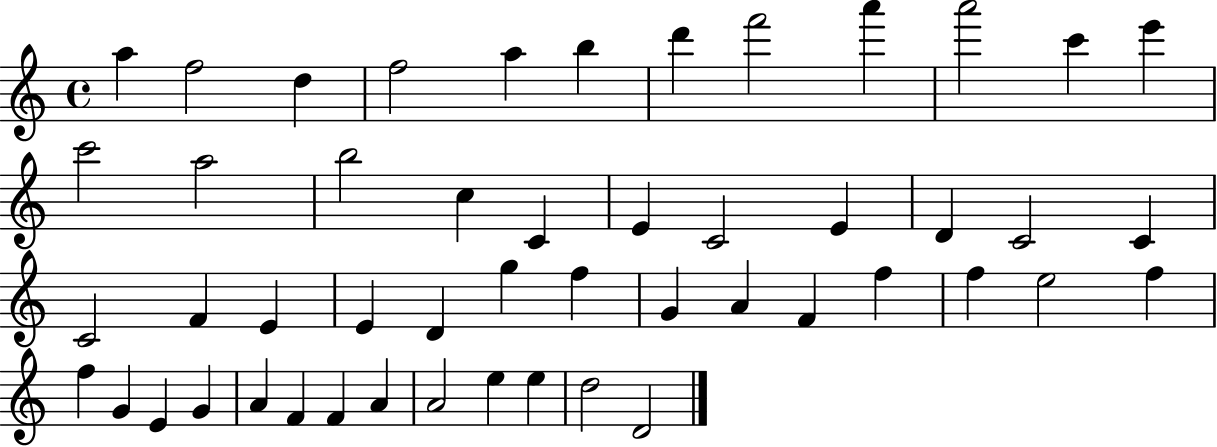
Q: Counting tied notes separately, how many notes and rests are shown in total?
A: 50